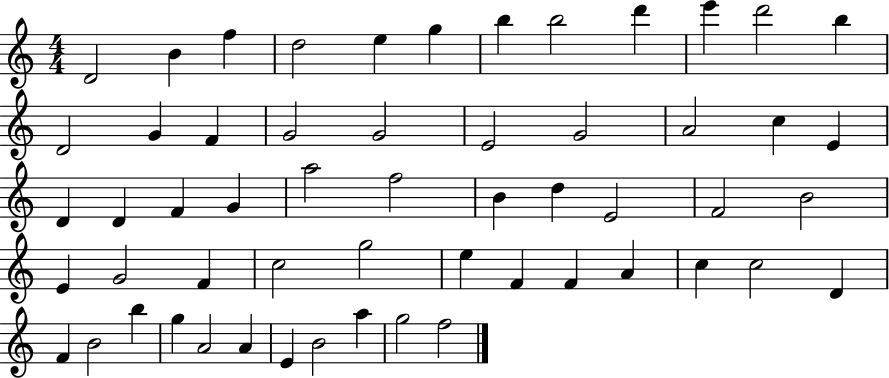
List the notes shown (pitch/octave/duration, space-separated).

D4/h B4/q F5/q D5/h E5/q G5/q B5/q B5/h D6/q E6/q D6/h B5/q D4/h G4/q F4/q G4/h G4/h E4/h G4/h A4/h C5/q E4/q D4/q D4/q F4/q G4/q A5/h F5/h B4/q D5/q E4/h F4/h B4/h E4/q G4/h F4/q C5/h G5/h E5/q F4/q F4/q A4/q C5/q C5/h D4/q F4/q B4/h B5/q G5/q A4/h A4/q E4/q B4/h A5/q G5/h F5/h